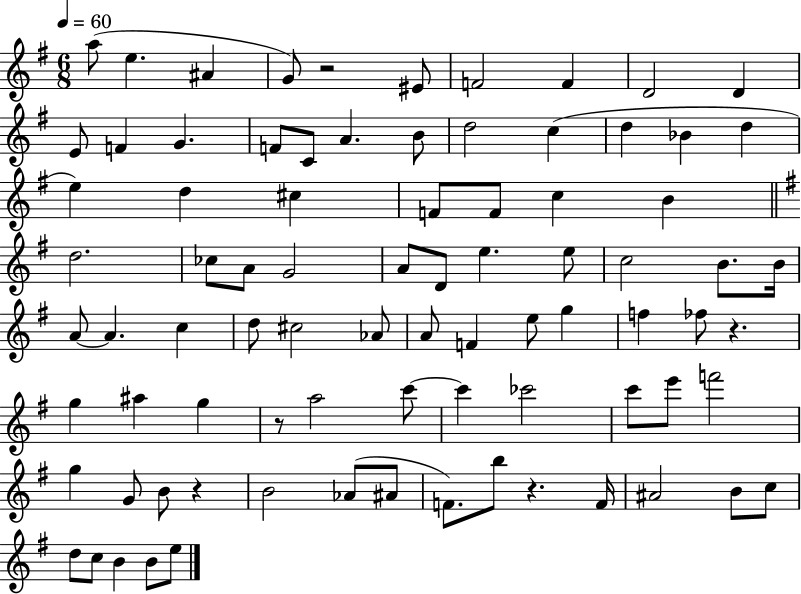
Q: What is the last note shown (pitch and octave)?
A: E5